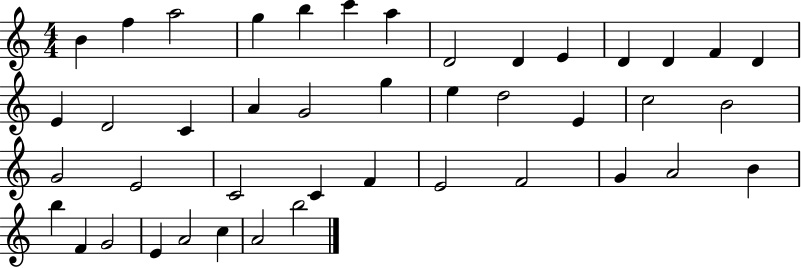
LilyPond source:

{
  \clef treble
  \numericTimeSignature
  \time 4/4
  \key c \major
  b'4 f''4 a''2 | g''4 b''4 c'''4 a''4 | d'2 d'4 e'4 | d'4 d'4 f'4 d'4 | \break e'4 d'2 c'4 | a'4 g'2 g''4 | e''4 d''2 e'4 | c''2 b'2 | \break g'2 e'2 | c'2 c'4 f'4 | e'2 f'2 | g'4 a'2 b'4 | \break b''4 f'4 g'2 | e'4 a'2 c''4 | a'2 b''2 | \bar "|."
}